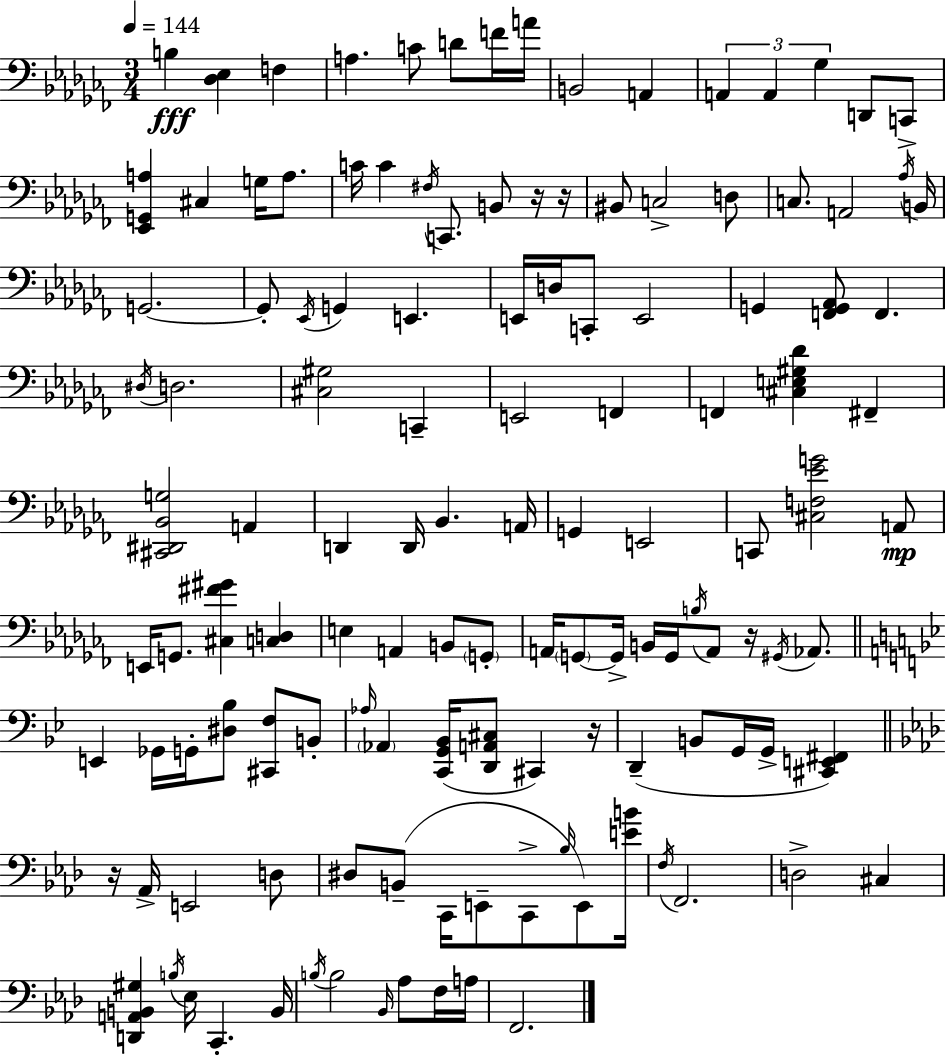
{
  \clef bass
  \numericTimeSignature
  \time 3/4
  \key aes \minor
  \tempo 4 = 144
  b4\fff <des ees>4 f4 | a4. c'8 d'8 f'16 a'16 | b,2 a,4 | \tuplet 3/2 { a,4 a,4 ges4 } d,8 c,8-> | \break <ees, g, a>4 cis4 g16 a8. | c'16 c'4 \acciaccatura { fis16 } c,8. b,8 r16 r16 | bis,8 c2-> d8 | c8. a,2 \acciaccatura { aes16 } b,16 | \break g,2.~ | g,8-. \acciaccatura { ees,16 } g,4 e,4. | e,16 d16 c,8-. e,2 | g,4 <f, g, aes,>8 f,4. | \break \acciaccatura { dis16 } d2. | <cis gis>2 c,4-- | e,2 f,4 | f,4 <cis e gis des'>4 fis,4-- | \break <cis, dis, bes, g>2 a,4 | d,4 d,16 bes,4. a,16 | g,4 e,2 | c,8 <cis f ees' g'>2 a,8\mp | \break e,16 g,8. <cis fis' gis'>4 <c d>4 | e4 a,4 b,8 \parenthesize g,8-. | a,16 \parenthesize g,8~ g,16-> b,16 g,16 \acciaccatura { b16 } a,8 r16 \acciaccatura { gis,16 } aes,8. | \bar "||" \break \key g \minor e,4 ges,16 g,16-. <dis bes>8 <cis, f>8 b,8-. | \grace { aes16 } \parenthesize aes,4 <c, g, bes,>16( <d, a, cis>8 cis,4) r16 | d,4--( b,8 g,16 g,16-> <cis, e, fis,>4) | \bar "||" \break \key aes \major r16 aes,16-> e,2 d8 | dis8 b,8--( c,16 e,8-- c,8-> \grace { bes16 }) e,8 <e' b'>16 | \acciaccatura { f16 } f,2. | d2-> cis4 | \break <d, a, b, gis>4 \acciaccatura { b16 } ees16 c,4.-. b,16 | \acciaccatura { b16 } b2 \grace { bes,16 } aes8 f16 a16 | f,2. | \bar "|."
}